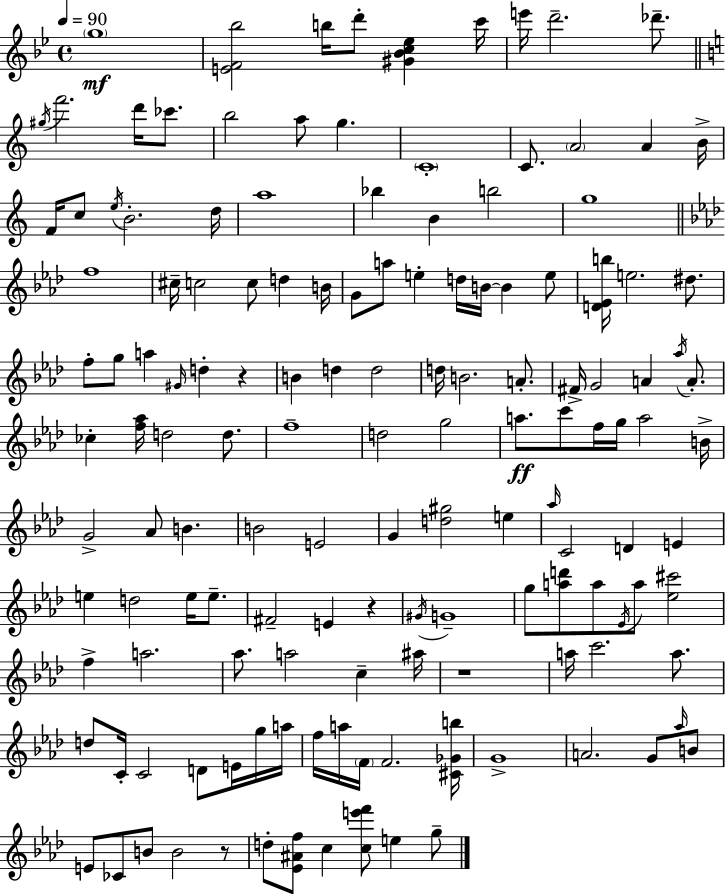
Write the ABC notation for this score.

X:1
T:
M:C
L:1/8
Q:1/4=90
K:Bb
!mf!g8 | [=EFb]4 =b/2 .d' [^G_Bc_e]2 c'/2 | =e'/2 !tenuto!d'6 !tenuto!_d'3/2 ||
K:C
{/^g/2} f'6 d'/2 _c'3/2 | b4 a g3 | .C8 | C3/2 A4 A2 !accent!B/2 |
F/2 c {/e/2} .B6 d/2 | a8 | _b2 =B2 =b4 | g8 ||
K:Ab
f8 | !tenuto!^c/2 =c4 =c =d2 =B/2 | G =a .=e2 =d/2 =B/2- =B2 =e | [=DE=b]/2 =e6 ^d3/2 |
.f g =a2 {^G/2} .=d2 z2 | =B2 =d2 =d4 | =d/2 =B6 .=A3/2 | !accent!^F/2 G4 =A2 {/_a/2} .=A3/2 |
._c2 [fa]/2 =d4 =d3/2 | !tenuto!f8 | =d4 g4 | !ff!=a3/2 c' f/2 g/2 =a4 !accent!=B/2 |
!accent!G4 A =B3 | =B4 =E4 | G2 [=d^g]4 =e2 | {a/2} C4 =D2 =E2 |
=e2 =d4 =e/2 !tenuto!=e3/2 | !tenuto!^F4 =E2 z2 | {/^G/2} !tenuto!=G8 | g [=a=d'] =a {/E/2} =a [e^c']4 |
!accent!f2 =a6 | a3/2 =a4 !tenuto!c2 ^a/2 | z8 | =a/2 c'6 =a3/2 |
=d .C/2 C4 =D =E/2 g/2 =a/2 | f/2 =a/2 F/2 F6 [^C_G=b]/2 | !accent!G8 | =A6 G {_a/2} =B |
=E _C =B =B4 z | .=d [E^Af] c2 [c=e'f'] =e2 !tenuto!g |]